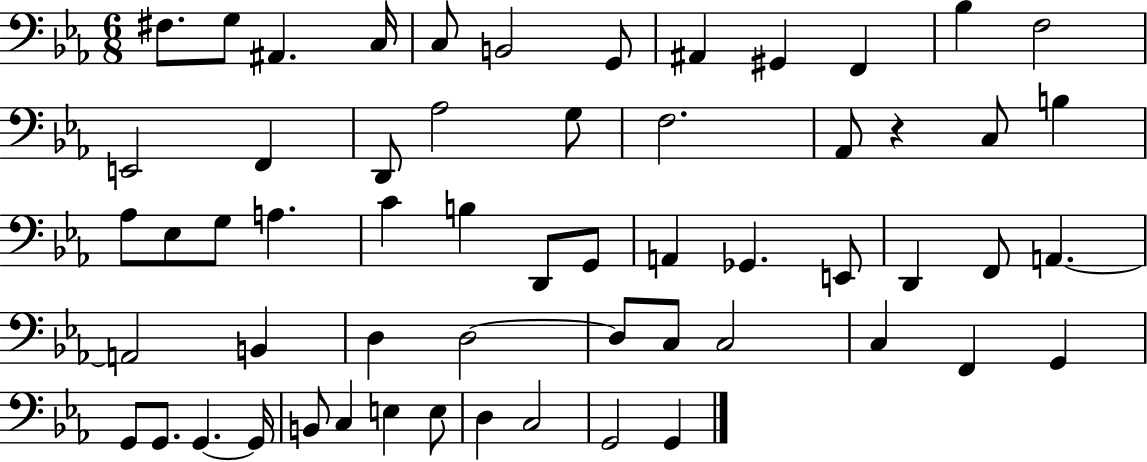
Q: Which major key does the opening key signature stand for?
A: Eb major